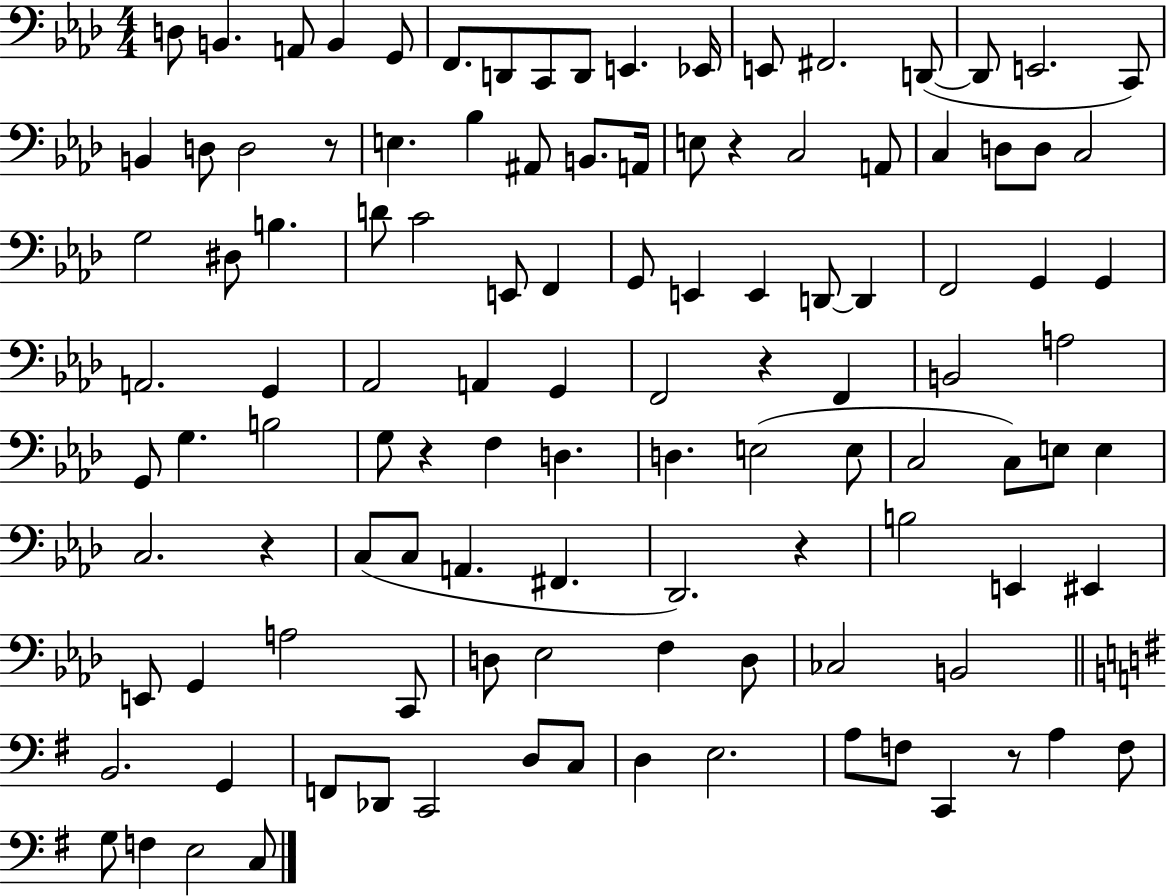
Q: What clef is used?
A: bass